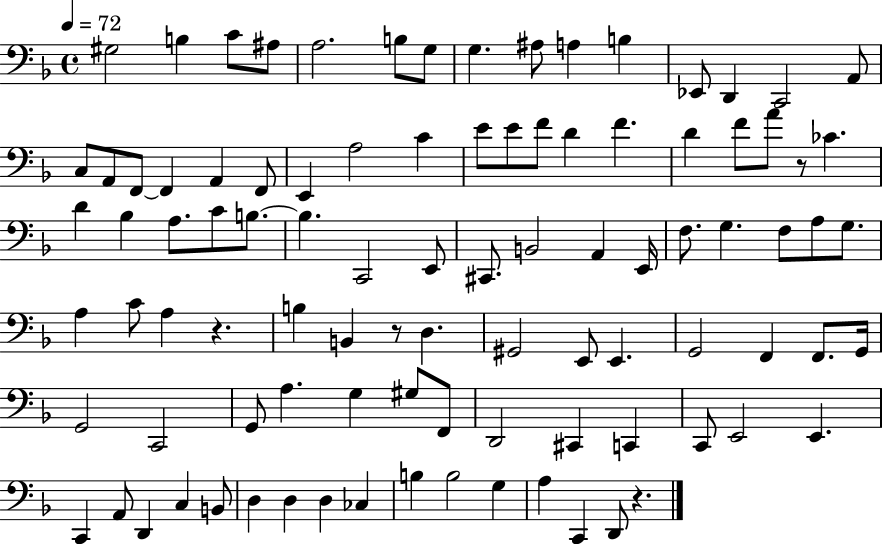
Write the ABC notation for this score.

X:1
T:
M:C
L:1/8
Q:1/4=72
K:F clef=bass
^G,4 =B,2 C ^A, | A,6 =B, G, | G,3 ^A, =A,2 =B,2 | _E,, D,,2 C,,4 A,, |
C, A,, F,,- F,,2 A,,2 F,, | E,,2 A,4 C2 | E E F D2 F3 | D2 F A z _C3 |
D2 B,2 A,3/2 C =B,3/2- | =B,3 C,,4 E,, | ^C,,3/2 =B,,4 A,,2 E,,/2 | F,3/2 G,3 F, A, G,3/2 |
A,2 C A,2 z3 | =B,2 =B,,2 z D,3 | ^G,,4 E,, E,,3 | G,,4 F,,2 F,,3/2 G,,/2 |
G,,4 C,,4 | G,, A,3 G,2 ^G, F,, | D,,4 ^C,,2 =C,,2 | C,, E,,4 E,,3 |
C,,2 A,, D,,2 C,2 =B,, | D,2 D,2 D,2 _C,2 | =B,2 =B,4 G,2 | A,2 C,,2 D,, z3 |]